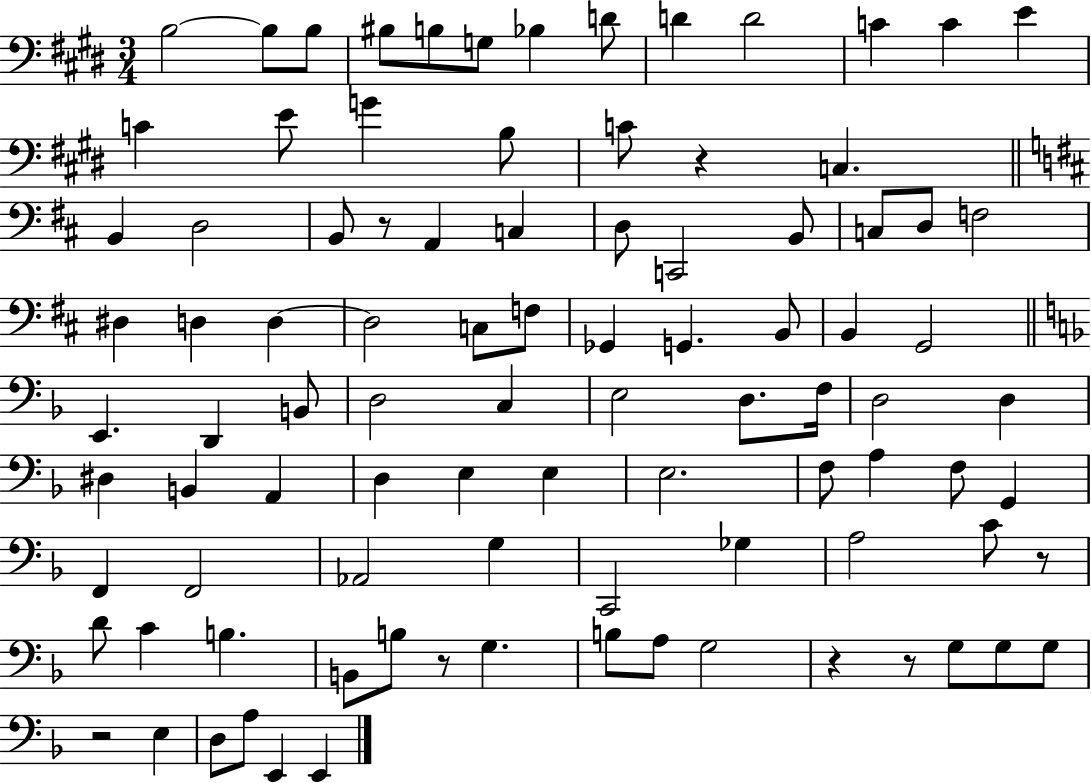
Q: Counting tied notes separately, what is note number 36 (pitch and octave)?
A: F3